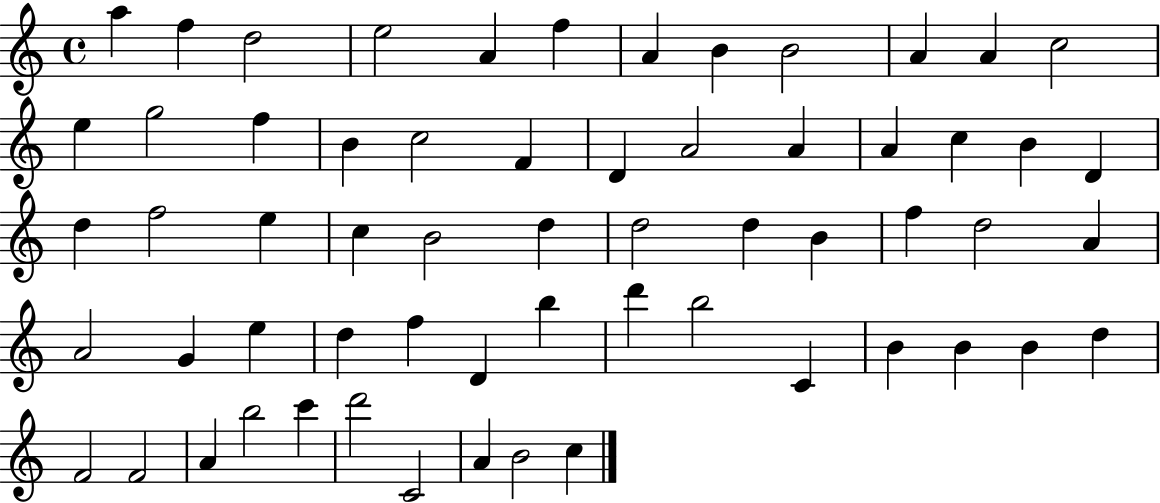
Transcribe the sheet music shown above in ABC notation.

X:1
T:
M:C
L:1/8
K:C
a2 f2 d4 | e4 A2 f2 | A2 B2 B4 | A2 A2 c4 |
e2 g4 f2 | B2 c4 F2 | D2 A4 A2 | A2 c2 B2 D2 |
d2 f4 e2 | c2 B4 d2 | d4 d2 B2 | f2 d4 A2 |
A4 G2 e2 | d2 f2 D2 b2 | d'2 b4 C2 | B2 B2 B2 d2 |
F4 F4 | A2 b4 c'2 | d'4 C4 | A2 B4 c2 |]